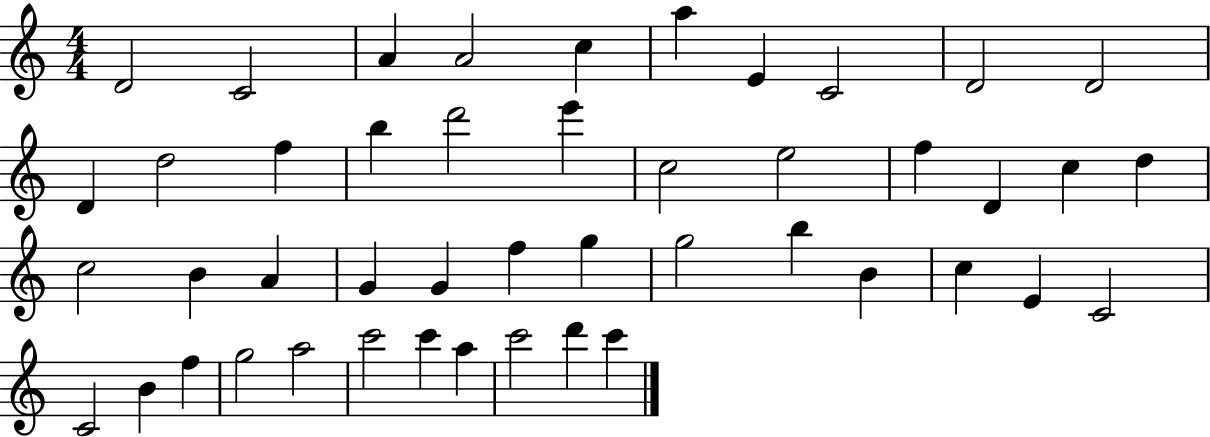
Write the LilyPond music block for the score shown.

{
  \clef treble
  \numericTimeSignature
  \time 4/4
  \key c \major
  d'2 c'2 | a'4 a'2 c''4 | a''4 e'4 c'2 | d'2 d'2 | \break d'4 d''2 f''4 | b''4 d'''2 e'''4 | c''2 e''2 | f''4 d'4 c''4 d''4 | \break c''2 b'4 a'4 | g'4 g'4 f''4 g''4 | g''2 b''4 b'4 | c''4 e'4 c'2 | \break c'2 b'4 f''4 | g''2 a''2 | c'''2 c'''4 a''4 | c'''2 d'''4 c'''4 | \break \bar "|."
}